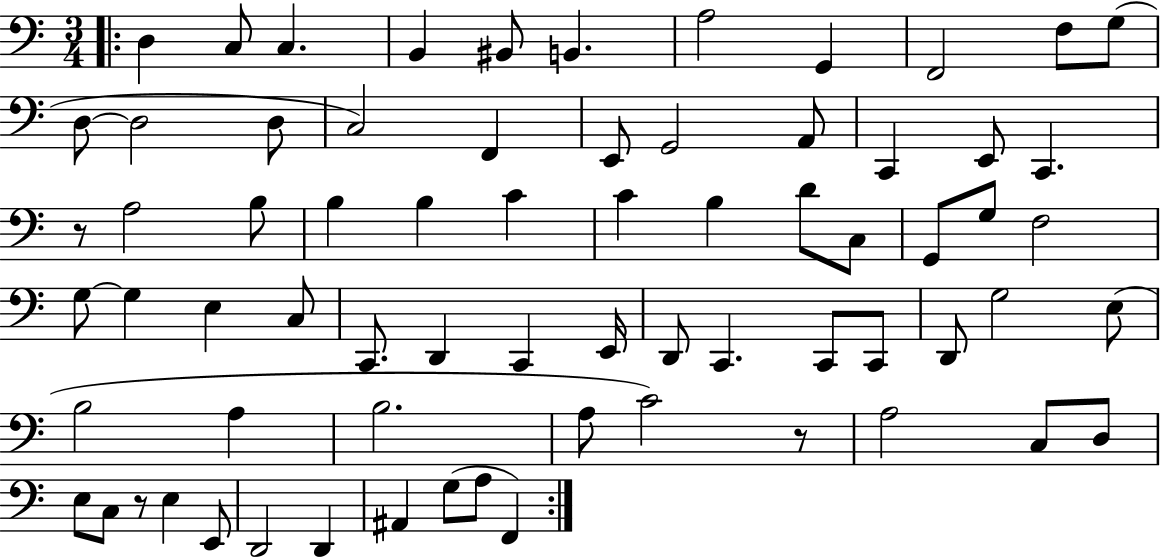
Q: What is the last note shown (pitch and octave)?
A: F2